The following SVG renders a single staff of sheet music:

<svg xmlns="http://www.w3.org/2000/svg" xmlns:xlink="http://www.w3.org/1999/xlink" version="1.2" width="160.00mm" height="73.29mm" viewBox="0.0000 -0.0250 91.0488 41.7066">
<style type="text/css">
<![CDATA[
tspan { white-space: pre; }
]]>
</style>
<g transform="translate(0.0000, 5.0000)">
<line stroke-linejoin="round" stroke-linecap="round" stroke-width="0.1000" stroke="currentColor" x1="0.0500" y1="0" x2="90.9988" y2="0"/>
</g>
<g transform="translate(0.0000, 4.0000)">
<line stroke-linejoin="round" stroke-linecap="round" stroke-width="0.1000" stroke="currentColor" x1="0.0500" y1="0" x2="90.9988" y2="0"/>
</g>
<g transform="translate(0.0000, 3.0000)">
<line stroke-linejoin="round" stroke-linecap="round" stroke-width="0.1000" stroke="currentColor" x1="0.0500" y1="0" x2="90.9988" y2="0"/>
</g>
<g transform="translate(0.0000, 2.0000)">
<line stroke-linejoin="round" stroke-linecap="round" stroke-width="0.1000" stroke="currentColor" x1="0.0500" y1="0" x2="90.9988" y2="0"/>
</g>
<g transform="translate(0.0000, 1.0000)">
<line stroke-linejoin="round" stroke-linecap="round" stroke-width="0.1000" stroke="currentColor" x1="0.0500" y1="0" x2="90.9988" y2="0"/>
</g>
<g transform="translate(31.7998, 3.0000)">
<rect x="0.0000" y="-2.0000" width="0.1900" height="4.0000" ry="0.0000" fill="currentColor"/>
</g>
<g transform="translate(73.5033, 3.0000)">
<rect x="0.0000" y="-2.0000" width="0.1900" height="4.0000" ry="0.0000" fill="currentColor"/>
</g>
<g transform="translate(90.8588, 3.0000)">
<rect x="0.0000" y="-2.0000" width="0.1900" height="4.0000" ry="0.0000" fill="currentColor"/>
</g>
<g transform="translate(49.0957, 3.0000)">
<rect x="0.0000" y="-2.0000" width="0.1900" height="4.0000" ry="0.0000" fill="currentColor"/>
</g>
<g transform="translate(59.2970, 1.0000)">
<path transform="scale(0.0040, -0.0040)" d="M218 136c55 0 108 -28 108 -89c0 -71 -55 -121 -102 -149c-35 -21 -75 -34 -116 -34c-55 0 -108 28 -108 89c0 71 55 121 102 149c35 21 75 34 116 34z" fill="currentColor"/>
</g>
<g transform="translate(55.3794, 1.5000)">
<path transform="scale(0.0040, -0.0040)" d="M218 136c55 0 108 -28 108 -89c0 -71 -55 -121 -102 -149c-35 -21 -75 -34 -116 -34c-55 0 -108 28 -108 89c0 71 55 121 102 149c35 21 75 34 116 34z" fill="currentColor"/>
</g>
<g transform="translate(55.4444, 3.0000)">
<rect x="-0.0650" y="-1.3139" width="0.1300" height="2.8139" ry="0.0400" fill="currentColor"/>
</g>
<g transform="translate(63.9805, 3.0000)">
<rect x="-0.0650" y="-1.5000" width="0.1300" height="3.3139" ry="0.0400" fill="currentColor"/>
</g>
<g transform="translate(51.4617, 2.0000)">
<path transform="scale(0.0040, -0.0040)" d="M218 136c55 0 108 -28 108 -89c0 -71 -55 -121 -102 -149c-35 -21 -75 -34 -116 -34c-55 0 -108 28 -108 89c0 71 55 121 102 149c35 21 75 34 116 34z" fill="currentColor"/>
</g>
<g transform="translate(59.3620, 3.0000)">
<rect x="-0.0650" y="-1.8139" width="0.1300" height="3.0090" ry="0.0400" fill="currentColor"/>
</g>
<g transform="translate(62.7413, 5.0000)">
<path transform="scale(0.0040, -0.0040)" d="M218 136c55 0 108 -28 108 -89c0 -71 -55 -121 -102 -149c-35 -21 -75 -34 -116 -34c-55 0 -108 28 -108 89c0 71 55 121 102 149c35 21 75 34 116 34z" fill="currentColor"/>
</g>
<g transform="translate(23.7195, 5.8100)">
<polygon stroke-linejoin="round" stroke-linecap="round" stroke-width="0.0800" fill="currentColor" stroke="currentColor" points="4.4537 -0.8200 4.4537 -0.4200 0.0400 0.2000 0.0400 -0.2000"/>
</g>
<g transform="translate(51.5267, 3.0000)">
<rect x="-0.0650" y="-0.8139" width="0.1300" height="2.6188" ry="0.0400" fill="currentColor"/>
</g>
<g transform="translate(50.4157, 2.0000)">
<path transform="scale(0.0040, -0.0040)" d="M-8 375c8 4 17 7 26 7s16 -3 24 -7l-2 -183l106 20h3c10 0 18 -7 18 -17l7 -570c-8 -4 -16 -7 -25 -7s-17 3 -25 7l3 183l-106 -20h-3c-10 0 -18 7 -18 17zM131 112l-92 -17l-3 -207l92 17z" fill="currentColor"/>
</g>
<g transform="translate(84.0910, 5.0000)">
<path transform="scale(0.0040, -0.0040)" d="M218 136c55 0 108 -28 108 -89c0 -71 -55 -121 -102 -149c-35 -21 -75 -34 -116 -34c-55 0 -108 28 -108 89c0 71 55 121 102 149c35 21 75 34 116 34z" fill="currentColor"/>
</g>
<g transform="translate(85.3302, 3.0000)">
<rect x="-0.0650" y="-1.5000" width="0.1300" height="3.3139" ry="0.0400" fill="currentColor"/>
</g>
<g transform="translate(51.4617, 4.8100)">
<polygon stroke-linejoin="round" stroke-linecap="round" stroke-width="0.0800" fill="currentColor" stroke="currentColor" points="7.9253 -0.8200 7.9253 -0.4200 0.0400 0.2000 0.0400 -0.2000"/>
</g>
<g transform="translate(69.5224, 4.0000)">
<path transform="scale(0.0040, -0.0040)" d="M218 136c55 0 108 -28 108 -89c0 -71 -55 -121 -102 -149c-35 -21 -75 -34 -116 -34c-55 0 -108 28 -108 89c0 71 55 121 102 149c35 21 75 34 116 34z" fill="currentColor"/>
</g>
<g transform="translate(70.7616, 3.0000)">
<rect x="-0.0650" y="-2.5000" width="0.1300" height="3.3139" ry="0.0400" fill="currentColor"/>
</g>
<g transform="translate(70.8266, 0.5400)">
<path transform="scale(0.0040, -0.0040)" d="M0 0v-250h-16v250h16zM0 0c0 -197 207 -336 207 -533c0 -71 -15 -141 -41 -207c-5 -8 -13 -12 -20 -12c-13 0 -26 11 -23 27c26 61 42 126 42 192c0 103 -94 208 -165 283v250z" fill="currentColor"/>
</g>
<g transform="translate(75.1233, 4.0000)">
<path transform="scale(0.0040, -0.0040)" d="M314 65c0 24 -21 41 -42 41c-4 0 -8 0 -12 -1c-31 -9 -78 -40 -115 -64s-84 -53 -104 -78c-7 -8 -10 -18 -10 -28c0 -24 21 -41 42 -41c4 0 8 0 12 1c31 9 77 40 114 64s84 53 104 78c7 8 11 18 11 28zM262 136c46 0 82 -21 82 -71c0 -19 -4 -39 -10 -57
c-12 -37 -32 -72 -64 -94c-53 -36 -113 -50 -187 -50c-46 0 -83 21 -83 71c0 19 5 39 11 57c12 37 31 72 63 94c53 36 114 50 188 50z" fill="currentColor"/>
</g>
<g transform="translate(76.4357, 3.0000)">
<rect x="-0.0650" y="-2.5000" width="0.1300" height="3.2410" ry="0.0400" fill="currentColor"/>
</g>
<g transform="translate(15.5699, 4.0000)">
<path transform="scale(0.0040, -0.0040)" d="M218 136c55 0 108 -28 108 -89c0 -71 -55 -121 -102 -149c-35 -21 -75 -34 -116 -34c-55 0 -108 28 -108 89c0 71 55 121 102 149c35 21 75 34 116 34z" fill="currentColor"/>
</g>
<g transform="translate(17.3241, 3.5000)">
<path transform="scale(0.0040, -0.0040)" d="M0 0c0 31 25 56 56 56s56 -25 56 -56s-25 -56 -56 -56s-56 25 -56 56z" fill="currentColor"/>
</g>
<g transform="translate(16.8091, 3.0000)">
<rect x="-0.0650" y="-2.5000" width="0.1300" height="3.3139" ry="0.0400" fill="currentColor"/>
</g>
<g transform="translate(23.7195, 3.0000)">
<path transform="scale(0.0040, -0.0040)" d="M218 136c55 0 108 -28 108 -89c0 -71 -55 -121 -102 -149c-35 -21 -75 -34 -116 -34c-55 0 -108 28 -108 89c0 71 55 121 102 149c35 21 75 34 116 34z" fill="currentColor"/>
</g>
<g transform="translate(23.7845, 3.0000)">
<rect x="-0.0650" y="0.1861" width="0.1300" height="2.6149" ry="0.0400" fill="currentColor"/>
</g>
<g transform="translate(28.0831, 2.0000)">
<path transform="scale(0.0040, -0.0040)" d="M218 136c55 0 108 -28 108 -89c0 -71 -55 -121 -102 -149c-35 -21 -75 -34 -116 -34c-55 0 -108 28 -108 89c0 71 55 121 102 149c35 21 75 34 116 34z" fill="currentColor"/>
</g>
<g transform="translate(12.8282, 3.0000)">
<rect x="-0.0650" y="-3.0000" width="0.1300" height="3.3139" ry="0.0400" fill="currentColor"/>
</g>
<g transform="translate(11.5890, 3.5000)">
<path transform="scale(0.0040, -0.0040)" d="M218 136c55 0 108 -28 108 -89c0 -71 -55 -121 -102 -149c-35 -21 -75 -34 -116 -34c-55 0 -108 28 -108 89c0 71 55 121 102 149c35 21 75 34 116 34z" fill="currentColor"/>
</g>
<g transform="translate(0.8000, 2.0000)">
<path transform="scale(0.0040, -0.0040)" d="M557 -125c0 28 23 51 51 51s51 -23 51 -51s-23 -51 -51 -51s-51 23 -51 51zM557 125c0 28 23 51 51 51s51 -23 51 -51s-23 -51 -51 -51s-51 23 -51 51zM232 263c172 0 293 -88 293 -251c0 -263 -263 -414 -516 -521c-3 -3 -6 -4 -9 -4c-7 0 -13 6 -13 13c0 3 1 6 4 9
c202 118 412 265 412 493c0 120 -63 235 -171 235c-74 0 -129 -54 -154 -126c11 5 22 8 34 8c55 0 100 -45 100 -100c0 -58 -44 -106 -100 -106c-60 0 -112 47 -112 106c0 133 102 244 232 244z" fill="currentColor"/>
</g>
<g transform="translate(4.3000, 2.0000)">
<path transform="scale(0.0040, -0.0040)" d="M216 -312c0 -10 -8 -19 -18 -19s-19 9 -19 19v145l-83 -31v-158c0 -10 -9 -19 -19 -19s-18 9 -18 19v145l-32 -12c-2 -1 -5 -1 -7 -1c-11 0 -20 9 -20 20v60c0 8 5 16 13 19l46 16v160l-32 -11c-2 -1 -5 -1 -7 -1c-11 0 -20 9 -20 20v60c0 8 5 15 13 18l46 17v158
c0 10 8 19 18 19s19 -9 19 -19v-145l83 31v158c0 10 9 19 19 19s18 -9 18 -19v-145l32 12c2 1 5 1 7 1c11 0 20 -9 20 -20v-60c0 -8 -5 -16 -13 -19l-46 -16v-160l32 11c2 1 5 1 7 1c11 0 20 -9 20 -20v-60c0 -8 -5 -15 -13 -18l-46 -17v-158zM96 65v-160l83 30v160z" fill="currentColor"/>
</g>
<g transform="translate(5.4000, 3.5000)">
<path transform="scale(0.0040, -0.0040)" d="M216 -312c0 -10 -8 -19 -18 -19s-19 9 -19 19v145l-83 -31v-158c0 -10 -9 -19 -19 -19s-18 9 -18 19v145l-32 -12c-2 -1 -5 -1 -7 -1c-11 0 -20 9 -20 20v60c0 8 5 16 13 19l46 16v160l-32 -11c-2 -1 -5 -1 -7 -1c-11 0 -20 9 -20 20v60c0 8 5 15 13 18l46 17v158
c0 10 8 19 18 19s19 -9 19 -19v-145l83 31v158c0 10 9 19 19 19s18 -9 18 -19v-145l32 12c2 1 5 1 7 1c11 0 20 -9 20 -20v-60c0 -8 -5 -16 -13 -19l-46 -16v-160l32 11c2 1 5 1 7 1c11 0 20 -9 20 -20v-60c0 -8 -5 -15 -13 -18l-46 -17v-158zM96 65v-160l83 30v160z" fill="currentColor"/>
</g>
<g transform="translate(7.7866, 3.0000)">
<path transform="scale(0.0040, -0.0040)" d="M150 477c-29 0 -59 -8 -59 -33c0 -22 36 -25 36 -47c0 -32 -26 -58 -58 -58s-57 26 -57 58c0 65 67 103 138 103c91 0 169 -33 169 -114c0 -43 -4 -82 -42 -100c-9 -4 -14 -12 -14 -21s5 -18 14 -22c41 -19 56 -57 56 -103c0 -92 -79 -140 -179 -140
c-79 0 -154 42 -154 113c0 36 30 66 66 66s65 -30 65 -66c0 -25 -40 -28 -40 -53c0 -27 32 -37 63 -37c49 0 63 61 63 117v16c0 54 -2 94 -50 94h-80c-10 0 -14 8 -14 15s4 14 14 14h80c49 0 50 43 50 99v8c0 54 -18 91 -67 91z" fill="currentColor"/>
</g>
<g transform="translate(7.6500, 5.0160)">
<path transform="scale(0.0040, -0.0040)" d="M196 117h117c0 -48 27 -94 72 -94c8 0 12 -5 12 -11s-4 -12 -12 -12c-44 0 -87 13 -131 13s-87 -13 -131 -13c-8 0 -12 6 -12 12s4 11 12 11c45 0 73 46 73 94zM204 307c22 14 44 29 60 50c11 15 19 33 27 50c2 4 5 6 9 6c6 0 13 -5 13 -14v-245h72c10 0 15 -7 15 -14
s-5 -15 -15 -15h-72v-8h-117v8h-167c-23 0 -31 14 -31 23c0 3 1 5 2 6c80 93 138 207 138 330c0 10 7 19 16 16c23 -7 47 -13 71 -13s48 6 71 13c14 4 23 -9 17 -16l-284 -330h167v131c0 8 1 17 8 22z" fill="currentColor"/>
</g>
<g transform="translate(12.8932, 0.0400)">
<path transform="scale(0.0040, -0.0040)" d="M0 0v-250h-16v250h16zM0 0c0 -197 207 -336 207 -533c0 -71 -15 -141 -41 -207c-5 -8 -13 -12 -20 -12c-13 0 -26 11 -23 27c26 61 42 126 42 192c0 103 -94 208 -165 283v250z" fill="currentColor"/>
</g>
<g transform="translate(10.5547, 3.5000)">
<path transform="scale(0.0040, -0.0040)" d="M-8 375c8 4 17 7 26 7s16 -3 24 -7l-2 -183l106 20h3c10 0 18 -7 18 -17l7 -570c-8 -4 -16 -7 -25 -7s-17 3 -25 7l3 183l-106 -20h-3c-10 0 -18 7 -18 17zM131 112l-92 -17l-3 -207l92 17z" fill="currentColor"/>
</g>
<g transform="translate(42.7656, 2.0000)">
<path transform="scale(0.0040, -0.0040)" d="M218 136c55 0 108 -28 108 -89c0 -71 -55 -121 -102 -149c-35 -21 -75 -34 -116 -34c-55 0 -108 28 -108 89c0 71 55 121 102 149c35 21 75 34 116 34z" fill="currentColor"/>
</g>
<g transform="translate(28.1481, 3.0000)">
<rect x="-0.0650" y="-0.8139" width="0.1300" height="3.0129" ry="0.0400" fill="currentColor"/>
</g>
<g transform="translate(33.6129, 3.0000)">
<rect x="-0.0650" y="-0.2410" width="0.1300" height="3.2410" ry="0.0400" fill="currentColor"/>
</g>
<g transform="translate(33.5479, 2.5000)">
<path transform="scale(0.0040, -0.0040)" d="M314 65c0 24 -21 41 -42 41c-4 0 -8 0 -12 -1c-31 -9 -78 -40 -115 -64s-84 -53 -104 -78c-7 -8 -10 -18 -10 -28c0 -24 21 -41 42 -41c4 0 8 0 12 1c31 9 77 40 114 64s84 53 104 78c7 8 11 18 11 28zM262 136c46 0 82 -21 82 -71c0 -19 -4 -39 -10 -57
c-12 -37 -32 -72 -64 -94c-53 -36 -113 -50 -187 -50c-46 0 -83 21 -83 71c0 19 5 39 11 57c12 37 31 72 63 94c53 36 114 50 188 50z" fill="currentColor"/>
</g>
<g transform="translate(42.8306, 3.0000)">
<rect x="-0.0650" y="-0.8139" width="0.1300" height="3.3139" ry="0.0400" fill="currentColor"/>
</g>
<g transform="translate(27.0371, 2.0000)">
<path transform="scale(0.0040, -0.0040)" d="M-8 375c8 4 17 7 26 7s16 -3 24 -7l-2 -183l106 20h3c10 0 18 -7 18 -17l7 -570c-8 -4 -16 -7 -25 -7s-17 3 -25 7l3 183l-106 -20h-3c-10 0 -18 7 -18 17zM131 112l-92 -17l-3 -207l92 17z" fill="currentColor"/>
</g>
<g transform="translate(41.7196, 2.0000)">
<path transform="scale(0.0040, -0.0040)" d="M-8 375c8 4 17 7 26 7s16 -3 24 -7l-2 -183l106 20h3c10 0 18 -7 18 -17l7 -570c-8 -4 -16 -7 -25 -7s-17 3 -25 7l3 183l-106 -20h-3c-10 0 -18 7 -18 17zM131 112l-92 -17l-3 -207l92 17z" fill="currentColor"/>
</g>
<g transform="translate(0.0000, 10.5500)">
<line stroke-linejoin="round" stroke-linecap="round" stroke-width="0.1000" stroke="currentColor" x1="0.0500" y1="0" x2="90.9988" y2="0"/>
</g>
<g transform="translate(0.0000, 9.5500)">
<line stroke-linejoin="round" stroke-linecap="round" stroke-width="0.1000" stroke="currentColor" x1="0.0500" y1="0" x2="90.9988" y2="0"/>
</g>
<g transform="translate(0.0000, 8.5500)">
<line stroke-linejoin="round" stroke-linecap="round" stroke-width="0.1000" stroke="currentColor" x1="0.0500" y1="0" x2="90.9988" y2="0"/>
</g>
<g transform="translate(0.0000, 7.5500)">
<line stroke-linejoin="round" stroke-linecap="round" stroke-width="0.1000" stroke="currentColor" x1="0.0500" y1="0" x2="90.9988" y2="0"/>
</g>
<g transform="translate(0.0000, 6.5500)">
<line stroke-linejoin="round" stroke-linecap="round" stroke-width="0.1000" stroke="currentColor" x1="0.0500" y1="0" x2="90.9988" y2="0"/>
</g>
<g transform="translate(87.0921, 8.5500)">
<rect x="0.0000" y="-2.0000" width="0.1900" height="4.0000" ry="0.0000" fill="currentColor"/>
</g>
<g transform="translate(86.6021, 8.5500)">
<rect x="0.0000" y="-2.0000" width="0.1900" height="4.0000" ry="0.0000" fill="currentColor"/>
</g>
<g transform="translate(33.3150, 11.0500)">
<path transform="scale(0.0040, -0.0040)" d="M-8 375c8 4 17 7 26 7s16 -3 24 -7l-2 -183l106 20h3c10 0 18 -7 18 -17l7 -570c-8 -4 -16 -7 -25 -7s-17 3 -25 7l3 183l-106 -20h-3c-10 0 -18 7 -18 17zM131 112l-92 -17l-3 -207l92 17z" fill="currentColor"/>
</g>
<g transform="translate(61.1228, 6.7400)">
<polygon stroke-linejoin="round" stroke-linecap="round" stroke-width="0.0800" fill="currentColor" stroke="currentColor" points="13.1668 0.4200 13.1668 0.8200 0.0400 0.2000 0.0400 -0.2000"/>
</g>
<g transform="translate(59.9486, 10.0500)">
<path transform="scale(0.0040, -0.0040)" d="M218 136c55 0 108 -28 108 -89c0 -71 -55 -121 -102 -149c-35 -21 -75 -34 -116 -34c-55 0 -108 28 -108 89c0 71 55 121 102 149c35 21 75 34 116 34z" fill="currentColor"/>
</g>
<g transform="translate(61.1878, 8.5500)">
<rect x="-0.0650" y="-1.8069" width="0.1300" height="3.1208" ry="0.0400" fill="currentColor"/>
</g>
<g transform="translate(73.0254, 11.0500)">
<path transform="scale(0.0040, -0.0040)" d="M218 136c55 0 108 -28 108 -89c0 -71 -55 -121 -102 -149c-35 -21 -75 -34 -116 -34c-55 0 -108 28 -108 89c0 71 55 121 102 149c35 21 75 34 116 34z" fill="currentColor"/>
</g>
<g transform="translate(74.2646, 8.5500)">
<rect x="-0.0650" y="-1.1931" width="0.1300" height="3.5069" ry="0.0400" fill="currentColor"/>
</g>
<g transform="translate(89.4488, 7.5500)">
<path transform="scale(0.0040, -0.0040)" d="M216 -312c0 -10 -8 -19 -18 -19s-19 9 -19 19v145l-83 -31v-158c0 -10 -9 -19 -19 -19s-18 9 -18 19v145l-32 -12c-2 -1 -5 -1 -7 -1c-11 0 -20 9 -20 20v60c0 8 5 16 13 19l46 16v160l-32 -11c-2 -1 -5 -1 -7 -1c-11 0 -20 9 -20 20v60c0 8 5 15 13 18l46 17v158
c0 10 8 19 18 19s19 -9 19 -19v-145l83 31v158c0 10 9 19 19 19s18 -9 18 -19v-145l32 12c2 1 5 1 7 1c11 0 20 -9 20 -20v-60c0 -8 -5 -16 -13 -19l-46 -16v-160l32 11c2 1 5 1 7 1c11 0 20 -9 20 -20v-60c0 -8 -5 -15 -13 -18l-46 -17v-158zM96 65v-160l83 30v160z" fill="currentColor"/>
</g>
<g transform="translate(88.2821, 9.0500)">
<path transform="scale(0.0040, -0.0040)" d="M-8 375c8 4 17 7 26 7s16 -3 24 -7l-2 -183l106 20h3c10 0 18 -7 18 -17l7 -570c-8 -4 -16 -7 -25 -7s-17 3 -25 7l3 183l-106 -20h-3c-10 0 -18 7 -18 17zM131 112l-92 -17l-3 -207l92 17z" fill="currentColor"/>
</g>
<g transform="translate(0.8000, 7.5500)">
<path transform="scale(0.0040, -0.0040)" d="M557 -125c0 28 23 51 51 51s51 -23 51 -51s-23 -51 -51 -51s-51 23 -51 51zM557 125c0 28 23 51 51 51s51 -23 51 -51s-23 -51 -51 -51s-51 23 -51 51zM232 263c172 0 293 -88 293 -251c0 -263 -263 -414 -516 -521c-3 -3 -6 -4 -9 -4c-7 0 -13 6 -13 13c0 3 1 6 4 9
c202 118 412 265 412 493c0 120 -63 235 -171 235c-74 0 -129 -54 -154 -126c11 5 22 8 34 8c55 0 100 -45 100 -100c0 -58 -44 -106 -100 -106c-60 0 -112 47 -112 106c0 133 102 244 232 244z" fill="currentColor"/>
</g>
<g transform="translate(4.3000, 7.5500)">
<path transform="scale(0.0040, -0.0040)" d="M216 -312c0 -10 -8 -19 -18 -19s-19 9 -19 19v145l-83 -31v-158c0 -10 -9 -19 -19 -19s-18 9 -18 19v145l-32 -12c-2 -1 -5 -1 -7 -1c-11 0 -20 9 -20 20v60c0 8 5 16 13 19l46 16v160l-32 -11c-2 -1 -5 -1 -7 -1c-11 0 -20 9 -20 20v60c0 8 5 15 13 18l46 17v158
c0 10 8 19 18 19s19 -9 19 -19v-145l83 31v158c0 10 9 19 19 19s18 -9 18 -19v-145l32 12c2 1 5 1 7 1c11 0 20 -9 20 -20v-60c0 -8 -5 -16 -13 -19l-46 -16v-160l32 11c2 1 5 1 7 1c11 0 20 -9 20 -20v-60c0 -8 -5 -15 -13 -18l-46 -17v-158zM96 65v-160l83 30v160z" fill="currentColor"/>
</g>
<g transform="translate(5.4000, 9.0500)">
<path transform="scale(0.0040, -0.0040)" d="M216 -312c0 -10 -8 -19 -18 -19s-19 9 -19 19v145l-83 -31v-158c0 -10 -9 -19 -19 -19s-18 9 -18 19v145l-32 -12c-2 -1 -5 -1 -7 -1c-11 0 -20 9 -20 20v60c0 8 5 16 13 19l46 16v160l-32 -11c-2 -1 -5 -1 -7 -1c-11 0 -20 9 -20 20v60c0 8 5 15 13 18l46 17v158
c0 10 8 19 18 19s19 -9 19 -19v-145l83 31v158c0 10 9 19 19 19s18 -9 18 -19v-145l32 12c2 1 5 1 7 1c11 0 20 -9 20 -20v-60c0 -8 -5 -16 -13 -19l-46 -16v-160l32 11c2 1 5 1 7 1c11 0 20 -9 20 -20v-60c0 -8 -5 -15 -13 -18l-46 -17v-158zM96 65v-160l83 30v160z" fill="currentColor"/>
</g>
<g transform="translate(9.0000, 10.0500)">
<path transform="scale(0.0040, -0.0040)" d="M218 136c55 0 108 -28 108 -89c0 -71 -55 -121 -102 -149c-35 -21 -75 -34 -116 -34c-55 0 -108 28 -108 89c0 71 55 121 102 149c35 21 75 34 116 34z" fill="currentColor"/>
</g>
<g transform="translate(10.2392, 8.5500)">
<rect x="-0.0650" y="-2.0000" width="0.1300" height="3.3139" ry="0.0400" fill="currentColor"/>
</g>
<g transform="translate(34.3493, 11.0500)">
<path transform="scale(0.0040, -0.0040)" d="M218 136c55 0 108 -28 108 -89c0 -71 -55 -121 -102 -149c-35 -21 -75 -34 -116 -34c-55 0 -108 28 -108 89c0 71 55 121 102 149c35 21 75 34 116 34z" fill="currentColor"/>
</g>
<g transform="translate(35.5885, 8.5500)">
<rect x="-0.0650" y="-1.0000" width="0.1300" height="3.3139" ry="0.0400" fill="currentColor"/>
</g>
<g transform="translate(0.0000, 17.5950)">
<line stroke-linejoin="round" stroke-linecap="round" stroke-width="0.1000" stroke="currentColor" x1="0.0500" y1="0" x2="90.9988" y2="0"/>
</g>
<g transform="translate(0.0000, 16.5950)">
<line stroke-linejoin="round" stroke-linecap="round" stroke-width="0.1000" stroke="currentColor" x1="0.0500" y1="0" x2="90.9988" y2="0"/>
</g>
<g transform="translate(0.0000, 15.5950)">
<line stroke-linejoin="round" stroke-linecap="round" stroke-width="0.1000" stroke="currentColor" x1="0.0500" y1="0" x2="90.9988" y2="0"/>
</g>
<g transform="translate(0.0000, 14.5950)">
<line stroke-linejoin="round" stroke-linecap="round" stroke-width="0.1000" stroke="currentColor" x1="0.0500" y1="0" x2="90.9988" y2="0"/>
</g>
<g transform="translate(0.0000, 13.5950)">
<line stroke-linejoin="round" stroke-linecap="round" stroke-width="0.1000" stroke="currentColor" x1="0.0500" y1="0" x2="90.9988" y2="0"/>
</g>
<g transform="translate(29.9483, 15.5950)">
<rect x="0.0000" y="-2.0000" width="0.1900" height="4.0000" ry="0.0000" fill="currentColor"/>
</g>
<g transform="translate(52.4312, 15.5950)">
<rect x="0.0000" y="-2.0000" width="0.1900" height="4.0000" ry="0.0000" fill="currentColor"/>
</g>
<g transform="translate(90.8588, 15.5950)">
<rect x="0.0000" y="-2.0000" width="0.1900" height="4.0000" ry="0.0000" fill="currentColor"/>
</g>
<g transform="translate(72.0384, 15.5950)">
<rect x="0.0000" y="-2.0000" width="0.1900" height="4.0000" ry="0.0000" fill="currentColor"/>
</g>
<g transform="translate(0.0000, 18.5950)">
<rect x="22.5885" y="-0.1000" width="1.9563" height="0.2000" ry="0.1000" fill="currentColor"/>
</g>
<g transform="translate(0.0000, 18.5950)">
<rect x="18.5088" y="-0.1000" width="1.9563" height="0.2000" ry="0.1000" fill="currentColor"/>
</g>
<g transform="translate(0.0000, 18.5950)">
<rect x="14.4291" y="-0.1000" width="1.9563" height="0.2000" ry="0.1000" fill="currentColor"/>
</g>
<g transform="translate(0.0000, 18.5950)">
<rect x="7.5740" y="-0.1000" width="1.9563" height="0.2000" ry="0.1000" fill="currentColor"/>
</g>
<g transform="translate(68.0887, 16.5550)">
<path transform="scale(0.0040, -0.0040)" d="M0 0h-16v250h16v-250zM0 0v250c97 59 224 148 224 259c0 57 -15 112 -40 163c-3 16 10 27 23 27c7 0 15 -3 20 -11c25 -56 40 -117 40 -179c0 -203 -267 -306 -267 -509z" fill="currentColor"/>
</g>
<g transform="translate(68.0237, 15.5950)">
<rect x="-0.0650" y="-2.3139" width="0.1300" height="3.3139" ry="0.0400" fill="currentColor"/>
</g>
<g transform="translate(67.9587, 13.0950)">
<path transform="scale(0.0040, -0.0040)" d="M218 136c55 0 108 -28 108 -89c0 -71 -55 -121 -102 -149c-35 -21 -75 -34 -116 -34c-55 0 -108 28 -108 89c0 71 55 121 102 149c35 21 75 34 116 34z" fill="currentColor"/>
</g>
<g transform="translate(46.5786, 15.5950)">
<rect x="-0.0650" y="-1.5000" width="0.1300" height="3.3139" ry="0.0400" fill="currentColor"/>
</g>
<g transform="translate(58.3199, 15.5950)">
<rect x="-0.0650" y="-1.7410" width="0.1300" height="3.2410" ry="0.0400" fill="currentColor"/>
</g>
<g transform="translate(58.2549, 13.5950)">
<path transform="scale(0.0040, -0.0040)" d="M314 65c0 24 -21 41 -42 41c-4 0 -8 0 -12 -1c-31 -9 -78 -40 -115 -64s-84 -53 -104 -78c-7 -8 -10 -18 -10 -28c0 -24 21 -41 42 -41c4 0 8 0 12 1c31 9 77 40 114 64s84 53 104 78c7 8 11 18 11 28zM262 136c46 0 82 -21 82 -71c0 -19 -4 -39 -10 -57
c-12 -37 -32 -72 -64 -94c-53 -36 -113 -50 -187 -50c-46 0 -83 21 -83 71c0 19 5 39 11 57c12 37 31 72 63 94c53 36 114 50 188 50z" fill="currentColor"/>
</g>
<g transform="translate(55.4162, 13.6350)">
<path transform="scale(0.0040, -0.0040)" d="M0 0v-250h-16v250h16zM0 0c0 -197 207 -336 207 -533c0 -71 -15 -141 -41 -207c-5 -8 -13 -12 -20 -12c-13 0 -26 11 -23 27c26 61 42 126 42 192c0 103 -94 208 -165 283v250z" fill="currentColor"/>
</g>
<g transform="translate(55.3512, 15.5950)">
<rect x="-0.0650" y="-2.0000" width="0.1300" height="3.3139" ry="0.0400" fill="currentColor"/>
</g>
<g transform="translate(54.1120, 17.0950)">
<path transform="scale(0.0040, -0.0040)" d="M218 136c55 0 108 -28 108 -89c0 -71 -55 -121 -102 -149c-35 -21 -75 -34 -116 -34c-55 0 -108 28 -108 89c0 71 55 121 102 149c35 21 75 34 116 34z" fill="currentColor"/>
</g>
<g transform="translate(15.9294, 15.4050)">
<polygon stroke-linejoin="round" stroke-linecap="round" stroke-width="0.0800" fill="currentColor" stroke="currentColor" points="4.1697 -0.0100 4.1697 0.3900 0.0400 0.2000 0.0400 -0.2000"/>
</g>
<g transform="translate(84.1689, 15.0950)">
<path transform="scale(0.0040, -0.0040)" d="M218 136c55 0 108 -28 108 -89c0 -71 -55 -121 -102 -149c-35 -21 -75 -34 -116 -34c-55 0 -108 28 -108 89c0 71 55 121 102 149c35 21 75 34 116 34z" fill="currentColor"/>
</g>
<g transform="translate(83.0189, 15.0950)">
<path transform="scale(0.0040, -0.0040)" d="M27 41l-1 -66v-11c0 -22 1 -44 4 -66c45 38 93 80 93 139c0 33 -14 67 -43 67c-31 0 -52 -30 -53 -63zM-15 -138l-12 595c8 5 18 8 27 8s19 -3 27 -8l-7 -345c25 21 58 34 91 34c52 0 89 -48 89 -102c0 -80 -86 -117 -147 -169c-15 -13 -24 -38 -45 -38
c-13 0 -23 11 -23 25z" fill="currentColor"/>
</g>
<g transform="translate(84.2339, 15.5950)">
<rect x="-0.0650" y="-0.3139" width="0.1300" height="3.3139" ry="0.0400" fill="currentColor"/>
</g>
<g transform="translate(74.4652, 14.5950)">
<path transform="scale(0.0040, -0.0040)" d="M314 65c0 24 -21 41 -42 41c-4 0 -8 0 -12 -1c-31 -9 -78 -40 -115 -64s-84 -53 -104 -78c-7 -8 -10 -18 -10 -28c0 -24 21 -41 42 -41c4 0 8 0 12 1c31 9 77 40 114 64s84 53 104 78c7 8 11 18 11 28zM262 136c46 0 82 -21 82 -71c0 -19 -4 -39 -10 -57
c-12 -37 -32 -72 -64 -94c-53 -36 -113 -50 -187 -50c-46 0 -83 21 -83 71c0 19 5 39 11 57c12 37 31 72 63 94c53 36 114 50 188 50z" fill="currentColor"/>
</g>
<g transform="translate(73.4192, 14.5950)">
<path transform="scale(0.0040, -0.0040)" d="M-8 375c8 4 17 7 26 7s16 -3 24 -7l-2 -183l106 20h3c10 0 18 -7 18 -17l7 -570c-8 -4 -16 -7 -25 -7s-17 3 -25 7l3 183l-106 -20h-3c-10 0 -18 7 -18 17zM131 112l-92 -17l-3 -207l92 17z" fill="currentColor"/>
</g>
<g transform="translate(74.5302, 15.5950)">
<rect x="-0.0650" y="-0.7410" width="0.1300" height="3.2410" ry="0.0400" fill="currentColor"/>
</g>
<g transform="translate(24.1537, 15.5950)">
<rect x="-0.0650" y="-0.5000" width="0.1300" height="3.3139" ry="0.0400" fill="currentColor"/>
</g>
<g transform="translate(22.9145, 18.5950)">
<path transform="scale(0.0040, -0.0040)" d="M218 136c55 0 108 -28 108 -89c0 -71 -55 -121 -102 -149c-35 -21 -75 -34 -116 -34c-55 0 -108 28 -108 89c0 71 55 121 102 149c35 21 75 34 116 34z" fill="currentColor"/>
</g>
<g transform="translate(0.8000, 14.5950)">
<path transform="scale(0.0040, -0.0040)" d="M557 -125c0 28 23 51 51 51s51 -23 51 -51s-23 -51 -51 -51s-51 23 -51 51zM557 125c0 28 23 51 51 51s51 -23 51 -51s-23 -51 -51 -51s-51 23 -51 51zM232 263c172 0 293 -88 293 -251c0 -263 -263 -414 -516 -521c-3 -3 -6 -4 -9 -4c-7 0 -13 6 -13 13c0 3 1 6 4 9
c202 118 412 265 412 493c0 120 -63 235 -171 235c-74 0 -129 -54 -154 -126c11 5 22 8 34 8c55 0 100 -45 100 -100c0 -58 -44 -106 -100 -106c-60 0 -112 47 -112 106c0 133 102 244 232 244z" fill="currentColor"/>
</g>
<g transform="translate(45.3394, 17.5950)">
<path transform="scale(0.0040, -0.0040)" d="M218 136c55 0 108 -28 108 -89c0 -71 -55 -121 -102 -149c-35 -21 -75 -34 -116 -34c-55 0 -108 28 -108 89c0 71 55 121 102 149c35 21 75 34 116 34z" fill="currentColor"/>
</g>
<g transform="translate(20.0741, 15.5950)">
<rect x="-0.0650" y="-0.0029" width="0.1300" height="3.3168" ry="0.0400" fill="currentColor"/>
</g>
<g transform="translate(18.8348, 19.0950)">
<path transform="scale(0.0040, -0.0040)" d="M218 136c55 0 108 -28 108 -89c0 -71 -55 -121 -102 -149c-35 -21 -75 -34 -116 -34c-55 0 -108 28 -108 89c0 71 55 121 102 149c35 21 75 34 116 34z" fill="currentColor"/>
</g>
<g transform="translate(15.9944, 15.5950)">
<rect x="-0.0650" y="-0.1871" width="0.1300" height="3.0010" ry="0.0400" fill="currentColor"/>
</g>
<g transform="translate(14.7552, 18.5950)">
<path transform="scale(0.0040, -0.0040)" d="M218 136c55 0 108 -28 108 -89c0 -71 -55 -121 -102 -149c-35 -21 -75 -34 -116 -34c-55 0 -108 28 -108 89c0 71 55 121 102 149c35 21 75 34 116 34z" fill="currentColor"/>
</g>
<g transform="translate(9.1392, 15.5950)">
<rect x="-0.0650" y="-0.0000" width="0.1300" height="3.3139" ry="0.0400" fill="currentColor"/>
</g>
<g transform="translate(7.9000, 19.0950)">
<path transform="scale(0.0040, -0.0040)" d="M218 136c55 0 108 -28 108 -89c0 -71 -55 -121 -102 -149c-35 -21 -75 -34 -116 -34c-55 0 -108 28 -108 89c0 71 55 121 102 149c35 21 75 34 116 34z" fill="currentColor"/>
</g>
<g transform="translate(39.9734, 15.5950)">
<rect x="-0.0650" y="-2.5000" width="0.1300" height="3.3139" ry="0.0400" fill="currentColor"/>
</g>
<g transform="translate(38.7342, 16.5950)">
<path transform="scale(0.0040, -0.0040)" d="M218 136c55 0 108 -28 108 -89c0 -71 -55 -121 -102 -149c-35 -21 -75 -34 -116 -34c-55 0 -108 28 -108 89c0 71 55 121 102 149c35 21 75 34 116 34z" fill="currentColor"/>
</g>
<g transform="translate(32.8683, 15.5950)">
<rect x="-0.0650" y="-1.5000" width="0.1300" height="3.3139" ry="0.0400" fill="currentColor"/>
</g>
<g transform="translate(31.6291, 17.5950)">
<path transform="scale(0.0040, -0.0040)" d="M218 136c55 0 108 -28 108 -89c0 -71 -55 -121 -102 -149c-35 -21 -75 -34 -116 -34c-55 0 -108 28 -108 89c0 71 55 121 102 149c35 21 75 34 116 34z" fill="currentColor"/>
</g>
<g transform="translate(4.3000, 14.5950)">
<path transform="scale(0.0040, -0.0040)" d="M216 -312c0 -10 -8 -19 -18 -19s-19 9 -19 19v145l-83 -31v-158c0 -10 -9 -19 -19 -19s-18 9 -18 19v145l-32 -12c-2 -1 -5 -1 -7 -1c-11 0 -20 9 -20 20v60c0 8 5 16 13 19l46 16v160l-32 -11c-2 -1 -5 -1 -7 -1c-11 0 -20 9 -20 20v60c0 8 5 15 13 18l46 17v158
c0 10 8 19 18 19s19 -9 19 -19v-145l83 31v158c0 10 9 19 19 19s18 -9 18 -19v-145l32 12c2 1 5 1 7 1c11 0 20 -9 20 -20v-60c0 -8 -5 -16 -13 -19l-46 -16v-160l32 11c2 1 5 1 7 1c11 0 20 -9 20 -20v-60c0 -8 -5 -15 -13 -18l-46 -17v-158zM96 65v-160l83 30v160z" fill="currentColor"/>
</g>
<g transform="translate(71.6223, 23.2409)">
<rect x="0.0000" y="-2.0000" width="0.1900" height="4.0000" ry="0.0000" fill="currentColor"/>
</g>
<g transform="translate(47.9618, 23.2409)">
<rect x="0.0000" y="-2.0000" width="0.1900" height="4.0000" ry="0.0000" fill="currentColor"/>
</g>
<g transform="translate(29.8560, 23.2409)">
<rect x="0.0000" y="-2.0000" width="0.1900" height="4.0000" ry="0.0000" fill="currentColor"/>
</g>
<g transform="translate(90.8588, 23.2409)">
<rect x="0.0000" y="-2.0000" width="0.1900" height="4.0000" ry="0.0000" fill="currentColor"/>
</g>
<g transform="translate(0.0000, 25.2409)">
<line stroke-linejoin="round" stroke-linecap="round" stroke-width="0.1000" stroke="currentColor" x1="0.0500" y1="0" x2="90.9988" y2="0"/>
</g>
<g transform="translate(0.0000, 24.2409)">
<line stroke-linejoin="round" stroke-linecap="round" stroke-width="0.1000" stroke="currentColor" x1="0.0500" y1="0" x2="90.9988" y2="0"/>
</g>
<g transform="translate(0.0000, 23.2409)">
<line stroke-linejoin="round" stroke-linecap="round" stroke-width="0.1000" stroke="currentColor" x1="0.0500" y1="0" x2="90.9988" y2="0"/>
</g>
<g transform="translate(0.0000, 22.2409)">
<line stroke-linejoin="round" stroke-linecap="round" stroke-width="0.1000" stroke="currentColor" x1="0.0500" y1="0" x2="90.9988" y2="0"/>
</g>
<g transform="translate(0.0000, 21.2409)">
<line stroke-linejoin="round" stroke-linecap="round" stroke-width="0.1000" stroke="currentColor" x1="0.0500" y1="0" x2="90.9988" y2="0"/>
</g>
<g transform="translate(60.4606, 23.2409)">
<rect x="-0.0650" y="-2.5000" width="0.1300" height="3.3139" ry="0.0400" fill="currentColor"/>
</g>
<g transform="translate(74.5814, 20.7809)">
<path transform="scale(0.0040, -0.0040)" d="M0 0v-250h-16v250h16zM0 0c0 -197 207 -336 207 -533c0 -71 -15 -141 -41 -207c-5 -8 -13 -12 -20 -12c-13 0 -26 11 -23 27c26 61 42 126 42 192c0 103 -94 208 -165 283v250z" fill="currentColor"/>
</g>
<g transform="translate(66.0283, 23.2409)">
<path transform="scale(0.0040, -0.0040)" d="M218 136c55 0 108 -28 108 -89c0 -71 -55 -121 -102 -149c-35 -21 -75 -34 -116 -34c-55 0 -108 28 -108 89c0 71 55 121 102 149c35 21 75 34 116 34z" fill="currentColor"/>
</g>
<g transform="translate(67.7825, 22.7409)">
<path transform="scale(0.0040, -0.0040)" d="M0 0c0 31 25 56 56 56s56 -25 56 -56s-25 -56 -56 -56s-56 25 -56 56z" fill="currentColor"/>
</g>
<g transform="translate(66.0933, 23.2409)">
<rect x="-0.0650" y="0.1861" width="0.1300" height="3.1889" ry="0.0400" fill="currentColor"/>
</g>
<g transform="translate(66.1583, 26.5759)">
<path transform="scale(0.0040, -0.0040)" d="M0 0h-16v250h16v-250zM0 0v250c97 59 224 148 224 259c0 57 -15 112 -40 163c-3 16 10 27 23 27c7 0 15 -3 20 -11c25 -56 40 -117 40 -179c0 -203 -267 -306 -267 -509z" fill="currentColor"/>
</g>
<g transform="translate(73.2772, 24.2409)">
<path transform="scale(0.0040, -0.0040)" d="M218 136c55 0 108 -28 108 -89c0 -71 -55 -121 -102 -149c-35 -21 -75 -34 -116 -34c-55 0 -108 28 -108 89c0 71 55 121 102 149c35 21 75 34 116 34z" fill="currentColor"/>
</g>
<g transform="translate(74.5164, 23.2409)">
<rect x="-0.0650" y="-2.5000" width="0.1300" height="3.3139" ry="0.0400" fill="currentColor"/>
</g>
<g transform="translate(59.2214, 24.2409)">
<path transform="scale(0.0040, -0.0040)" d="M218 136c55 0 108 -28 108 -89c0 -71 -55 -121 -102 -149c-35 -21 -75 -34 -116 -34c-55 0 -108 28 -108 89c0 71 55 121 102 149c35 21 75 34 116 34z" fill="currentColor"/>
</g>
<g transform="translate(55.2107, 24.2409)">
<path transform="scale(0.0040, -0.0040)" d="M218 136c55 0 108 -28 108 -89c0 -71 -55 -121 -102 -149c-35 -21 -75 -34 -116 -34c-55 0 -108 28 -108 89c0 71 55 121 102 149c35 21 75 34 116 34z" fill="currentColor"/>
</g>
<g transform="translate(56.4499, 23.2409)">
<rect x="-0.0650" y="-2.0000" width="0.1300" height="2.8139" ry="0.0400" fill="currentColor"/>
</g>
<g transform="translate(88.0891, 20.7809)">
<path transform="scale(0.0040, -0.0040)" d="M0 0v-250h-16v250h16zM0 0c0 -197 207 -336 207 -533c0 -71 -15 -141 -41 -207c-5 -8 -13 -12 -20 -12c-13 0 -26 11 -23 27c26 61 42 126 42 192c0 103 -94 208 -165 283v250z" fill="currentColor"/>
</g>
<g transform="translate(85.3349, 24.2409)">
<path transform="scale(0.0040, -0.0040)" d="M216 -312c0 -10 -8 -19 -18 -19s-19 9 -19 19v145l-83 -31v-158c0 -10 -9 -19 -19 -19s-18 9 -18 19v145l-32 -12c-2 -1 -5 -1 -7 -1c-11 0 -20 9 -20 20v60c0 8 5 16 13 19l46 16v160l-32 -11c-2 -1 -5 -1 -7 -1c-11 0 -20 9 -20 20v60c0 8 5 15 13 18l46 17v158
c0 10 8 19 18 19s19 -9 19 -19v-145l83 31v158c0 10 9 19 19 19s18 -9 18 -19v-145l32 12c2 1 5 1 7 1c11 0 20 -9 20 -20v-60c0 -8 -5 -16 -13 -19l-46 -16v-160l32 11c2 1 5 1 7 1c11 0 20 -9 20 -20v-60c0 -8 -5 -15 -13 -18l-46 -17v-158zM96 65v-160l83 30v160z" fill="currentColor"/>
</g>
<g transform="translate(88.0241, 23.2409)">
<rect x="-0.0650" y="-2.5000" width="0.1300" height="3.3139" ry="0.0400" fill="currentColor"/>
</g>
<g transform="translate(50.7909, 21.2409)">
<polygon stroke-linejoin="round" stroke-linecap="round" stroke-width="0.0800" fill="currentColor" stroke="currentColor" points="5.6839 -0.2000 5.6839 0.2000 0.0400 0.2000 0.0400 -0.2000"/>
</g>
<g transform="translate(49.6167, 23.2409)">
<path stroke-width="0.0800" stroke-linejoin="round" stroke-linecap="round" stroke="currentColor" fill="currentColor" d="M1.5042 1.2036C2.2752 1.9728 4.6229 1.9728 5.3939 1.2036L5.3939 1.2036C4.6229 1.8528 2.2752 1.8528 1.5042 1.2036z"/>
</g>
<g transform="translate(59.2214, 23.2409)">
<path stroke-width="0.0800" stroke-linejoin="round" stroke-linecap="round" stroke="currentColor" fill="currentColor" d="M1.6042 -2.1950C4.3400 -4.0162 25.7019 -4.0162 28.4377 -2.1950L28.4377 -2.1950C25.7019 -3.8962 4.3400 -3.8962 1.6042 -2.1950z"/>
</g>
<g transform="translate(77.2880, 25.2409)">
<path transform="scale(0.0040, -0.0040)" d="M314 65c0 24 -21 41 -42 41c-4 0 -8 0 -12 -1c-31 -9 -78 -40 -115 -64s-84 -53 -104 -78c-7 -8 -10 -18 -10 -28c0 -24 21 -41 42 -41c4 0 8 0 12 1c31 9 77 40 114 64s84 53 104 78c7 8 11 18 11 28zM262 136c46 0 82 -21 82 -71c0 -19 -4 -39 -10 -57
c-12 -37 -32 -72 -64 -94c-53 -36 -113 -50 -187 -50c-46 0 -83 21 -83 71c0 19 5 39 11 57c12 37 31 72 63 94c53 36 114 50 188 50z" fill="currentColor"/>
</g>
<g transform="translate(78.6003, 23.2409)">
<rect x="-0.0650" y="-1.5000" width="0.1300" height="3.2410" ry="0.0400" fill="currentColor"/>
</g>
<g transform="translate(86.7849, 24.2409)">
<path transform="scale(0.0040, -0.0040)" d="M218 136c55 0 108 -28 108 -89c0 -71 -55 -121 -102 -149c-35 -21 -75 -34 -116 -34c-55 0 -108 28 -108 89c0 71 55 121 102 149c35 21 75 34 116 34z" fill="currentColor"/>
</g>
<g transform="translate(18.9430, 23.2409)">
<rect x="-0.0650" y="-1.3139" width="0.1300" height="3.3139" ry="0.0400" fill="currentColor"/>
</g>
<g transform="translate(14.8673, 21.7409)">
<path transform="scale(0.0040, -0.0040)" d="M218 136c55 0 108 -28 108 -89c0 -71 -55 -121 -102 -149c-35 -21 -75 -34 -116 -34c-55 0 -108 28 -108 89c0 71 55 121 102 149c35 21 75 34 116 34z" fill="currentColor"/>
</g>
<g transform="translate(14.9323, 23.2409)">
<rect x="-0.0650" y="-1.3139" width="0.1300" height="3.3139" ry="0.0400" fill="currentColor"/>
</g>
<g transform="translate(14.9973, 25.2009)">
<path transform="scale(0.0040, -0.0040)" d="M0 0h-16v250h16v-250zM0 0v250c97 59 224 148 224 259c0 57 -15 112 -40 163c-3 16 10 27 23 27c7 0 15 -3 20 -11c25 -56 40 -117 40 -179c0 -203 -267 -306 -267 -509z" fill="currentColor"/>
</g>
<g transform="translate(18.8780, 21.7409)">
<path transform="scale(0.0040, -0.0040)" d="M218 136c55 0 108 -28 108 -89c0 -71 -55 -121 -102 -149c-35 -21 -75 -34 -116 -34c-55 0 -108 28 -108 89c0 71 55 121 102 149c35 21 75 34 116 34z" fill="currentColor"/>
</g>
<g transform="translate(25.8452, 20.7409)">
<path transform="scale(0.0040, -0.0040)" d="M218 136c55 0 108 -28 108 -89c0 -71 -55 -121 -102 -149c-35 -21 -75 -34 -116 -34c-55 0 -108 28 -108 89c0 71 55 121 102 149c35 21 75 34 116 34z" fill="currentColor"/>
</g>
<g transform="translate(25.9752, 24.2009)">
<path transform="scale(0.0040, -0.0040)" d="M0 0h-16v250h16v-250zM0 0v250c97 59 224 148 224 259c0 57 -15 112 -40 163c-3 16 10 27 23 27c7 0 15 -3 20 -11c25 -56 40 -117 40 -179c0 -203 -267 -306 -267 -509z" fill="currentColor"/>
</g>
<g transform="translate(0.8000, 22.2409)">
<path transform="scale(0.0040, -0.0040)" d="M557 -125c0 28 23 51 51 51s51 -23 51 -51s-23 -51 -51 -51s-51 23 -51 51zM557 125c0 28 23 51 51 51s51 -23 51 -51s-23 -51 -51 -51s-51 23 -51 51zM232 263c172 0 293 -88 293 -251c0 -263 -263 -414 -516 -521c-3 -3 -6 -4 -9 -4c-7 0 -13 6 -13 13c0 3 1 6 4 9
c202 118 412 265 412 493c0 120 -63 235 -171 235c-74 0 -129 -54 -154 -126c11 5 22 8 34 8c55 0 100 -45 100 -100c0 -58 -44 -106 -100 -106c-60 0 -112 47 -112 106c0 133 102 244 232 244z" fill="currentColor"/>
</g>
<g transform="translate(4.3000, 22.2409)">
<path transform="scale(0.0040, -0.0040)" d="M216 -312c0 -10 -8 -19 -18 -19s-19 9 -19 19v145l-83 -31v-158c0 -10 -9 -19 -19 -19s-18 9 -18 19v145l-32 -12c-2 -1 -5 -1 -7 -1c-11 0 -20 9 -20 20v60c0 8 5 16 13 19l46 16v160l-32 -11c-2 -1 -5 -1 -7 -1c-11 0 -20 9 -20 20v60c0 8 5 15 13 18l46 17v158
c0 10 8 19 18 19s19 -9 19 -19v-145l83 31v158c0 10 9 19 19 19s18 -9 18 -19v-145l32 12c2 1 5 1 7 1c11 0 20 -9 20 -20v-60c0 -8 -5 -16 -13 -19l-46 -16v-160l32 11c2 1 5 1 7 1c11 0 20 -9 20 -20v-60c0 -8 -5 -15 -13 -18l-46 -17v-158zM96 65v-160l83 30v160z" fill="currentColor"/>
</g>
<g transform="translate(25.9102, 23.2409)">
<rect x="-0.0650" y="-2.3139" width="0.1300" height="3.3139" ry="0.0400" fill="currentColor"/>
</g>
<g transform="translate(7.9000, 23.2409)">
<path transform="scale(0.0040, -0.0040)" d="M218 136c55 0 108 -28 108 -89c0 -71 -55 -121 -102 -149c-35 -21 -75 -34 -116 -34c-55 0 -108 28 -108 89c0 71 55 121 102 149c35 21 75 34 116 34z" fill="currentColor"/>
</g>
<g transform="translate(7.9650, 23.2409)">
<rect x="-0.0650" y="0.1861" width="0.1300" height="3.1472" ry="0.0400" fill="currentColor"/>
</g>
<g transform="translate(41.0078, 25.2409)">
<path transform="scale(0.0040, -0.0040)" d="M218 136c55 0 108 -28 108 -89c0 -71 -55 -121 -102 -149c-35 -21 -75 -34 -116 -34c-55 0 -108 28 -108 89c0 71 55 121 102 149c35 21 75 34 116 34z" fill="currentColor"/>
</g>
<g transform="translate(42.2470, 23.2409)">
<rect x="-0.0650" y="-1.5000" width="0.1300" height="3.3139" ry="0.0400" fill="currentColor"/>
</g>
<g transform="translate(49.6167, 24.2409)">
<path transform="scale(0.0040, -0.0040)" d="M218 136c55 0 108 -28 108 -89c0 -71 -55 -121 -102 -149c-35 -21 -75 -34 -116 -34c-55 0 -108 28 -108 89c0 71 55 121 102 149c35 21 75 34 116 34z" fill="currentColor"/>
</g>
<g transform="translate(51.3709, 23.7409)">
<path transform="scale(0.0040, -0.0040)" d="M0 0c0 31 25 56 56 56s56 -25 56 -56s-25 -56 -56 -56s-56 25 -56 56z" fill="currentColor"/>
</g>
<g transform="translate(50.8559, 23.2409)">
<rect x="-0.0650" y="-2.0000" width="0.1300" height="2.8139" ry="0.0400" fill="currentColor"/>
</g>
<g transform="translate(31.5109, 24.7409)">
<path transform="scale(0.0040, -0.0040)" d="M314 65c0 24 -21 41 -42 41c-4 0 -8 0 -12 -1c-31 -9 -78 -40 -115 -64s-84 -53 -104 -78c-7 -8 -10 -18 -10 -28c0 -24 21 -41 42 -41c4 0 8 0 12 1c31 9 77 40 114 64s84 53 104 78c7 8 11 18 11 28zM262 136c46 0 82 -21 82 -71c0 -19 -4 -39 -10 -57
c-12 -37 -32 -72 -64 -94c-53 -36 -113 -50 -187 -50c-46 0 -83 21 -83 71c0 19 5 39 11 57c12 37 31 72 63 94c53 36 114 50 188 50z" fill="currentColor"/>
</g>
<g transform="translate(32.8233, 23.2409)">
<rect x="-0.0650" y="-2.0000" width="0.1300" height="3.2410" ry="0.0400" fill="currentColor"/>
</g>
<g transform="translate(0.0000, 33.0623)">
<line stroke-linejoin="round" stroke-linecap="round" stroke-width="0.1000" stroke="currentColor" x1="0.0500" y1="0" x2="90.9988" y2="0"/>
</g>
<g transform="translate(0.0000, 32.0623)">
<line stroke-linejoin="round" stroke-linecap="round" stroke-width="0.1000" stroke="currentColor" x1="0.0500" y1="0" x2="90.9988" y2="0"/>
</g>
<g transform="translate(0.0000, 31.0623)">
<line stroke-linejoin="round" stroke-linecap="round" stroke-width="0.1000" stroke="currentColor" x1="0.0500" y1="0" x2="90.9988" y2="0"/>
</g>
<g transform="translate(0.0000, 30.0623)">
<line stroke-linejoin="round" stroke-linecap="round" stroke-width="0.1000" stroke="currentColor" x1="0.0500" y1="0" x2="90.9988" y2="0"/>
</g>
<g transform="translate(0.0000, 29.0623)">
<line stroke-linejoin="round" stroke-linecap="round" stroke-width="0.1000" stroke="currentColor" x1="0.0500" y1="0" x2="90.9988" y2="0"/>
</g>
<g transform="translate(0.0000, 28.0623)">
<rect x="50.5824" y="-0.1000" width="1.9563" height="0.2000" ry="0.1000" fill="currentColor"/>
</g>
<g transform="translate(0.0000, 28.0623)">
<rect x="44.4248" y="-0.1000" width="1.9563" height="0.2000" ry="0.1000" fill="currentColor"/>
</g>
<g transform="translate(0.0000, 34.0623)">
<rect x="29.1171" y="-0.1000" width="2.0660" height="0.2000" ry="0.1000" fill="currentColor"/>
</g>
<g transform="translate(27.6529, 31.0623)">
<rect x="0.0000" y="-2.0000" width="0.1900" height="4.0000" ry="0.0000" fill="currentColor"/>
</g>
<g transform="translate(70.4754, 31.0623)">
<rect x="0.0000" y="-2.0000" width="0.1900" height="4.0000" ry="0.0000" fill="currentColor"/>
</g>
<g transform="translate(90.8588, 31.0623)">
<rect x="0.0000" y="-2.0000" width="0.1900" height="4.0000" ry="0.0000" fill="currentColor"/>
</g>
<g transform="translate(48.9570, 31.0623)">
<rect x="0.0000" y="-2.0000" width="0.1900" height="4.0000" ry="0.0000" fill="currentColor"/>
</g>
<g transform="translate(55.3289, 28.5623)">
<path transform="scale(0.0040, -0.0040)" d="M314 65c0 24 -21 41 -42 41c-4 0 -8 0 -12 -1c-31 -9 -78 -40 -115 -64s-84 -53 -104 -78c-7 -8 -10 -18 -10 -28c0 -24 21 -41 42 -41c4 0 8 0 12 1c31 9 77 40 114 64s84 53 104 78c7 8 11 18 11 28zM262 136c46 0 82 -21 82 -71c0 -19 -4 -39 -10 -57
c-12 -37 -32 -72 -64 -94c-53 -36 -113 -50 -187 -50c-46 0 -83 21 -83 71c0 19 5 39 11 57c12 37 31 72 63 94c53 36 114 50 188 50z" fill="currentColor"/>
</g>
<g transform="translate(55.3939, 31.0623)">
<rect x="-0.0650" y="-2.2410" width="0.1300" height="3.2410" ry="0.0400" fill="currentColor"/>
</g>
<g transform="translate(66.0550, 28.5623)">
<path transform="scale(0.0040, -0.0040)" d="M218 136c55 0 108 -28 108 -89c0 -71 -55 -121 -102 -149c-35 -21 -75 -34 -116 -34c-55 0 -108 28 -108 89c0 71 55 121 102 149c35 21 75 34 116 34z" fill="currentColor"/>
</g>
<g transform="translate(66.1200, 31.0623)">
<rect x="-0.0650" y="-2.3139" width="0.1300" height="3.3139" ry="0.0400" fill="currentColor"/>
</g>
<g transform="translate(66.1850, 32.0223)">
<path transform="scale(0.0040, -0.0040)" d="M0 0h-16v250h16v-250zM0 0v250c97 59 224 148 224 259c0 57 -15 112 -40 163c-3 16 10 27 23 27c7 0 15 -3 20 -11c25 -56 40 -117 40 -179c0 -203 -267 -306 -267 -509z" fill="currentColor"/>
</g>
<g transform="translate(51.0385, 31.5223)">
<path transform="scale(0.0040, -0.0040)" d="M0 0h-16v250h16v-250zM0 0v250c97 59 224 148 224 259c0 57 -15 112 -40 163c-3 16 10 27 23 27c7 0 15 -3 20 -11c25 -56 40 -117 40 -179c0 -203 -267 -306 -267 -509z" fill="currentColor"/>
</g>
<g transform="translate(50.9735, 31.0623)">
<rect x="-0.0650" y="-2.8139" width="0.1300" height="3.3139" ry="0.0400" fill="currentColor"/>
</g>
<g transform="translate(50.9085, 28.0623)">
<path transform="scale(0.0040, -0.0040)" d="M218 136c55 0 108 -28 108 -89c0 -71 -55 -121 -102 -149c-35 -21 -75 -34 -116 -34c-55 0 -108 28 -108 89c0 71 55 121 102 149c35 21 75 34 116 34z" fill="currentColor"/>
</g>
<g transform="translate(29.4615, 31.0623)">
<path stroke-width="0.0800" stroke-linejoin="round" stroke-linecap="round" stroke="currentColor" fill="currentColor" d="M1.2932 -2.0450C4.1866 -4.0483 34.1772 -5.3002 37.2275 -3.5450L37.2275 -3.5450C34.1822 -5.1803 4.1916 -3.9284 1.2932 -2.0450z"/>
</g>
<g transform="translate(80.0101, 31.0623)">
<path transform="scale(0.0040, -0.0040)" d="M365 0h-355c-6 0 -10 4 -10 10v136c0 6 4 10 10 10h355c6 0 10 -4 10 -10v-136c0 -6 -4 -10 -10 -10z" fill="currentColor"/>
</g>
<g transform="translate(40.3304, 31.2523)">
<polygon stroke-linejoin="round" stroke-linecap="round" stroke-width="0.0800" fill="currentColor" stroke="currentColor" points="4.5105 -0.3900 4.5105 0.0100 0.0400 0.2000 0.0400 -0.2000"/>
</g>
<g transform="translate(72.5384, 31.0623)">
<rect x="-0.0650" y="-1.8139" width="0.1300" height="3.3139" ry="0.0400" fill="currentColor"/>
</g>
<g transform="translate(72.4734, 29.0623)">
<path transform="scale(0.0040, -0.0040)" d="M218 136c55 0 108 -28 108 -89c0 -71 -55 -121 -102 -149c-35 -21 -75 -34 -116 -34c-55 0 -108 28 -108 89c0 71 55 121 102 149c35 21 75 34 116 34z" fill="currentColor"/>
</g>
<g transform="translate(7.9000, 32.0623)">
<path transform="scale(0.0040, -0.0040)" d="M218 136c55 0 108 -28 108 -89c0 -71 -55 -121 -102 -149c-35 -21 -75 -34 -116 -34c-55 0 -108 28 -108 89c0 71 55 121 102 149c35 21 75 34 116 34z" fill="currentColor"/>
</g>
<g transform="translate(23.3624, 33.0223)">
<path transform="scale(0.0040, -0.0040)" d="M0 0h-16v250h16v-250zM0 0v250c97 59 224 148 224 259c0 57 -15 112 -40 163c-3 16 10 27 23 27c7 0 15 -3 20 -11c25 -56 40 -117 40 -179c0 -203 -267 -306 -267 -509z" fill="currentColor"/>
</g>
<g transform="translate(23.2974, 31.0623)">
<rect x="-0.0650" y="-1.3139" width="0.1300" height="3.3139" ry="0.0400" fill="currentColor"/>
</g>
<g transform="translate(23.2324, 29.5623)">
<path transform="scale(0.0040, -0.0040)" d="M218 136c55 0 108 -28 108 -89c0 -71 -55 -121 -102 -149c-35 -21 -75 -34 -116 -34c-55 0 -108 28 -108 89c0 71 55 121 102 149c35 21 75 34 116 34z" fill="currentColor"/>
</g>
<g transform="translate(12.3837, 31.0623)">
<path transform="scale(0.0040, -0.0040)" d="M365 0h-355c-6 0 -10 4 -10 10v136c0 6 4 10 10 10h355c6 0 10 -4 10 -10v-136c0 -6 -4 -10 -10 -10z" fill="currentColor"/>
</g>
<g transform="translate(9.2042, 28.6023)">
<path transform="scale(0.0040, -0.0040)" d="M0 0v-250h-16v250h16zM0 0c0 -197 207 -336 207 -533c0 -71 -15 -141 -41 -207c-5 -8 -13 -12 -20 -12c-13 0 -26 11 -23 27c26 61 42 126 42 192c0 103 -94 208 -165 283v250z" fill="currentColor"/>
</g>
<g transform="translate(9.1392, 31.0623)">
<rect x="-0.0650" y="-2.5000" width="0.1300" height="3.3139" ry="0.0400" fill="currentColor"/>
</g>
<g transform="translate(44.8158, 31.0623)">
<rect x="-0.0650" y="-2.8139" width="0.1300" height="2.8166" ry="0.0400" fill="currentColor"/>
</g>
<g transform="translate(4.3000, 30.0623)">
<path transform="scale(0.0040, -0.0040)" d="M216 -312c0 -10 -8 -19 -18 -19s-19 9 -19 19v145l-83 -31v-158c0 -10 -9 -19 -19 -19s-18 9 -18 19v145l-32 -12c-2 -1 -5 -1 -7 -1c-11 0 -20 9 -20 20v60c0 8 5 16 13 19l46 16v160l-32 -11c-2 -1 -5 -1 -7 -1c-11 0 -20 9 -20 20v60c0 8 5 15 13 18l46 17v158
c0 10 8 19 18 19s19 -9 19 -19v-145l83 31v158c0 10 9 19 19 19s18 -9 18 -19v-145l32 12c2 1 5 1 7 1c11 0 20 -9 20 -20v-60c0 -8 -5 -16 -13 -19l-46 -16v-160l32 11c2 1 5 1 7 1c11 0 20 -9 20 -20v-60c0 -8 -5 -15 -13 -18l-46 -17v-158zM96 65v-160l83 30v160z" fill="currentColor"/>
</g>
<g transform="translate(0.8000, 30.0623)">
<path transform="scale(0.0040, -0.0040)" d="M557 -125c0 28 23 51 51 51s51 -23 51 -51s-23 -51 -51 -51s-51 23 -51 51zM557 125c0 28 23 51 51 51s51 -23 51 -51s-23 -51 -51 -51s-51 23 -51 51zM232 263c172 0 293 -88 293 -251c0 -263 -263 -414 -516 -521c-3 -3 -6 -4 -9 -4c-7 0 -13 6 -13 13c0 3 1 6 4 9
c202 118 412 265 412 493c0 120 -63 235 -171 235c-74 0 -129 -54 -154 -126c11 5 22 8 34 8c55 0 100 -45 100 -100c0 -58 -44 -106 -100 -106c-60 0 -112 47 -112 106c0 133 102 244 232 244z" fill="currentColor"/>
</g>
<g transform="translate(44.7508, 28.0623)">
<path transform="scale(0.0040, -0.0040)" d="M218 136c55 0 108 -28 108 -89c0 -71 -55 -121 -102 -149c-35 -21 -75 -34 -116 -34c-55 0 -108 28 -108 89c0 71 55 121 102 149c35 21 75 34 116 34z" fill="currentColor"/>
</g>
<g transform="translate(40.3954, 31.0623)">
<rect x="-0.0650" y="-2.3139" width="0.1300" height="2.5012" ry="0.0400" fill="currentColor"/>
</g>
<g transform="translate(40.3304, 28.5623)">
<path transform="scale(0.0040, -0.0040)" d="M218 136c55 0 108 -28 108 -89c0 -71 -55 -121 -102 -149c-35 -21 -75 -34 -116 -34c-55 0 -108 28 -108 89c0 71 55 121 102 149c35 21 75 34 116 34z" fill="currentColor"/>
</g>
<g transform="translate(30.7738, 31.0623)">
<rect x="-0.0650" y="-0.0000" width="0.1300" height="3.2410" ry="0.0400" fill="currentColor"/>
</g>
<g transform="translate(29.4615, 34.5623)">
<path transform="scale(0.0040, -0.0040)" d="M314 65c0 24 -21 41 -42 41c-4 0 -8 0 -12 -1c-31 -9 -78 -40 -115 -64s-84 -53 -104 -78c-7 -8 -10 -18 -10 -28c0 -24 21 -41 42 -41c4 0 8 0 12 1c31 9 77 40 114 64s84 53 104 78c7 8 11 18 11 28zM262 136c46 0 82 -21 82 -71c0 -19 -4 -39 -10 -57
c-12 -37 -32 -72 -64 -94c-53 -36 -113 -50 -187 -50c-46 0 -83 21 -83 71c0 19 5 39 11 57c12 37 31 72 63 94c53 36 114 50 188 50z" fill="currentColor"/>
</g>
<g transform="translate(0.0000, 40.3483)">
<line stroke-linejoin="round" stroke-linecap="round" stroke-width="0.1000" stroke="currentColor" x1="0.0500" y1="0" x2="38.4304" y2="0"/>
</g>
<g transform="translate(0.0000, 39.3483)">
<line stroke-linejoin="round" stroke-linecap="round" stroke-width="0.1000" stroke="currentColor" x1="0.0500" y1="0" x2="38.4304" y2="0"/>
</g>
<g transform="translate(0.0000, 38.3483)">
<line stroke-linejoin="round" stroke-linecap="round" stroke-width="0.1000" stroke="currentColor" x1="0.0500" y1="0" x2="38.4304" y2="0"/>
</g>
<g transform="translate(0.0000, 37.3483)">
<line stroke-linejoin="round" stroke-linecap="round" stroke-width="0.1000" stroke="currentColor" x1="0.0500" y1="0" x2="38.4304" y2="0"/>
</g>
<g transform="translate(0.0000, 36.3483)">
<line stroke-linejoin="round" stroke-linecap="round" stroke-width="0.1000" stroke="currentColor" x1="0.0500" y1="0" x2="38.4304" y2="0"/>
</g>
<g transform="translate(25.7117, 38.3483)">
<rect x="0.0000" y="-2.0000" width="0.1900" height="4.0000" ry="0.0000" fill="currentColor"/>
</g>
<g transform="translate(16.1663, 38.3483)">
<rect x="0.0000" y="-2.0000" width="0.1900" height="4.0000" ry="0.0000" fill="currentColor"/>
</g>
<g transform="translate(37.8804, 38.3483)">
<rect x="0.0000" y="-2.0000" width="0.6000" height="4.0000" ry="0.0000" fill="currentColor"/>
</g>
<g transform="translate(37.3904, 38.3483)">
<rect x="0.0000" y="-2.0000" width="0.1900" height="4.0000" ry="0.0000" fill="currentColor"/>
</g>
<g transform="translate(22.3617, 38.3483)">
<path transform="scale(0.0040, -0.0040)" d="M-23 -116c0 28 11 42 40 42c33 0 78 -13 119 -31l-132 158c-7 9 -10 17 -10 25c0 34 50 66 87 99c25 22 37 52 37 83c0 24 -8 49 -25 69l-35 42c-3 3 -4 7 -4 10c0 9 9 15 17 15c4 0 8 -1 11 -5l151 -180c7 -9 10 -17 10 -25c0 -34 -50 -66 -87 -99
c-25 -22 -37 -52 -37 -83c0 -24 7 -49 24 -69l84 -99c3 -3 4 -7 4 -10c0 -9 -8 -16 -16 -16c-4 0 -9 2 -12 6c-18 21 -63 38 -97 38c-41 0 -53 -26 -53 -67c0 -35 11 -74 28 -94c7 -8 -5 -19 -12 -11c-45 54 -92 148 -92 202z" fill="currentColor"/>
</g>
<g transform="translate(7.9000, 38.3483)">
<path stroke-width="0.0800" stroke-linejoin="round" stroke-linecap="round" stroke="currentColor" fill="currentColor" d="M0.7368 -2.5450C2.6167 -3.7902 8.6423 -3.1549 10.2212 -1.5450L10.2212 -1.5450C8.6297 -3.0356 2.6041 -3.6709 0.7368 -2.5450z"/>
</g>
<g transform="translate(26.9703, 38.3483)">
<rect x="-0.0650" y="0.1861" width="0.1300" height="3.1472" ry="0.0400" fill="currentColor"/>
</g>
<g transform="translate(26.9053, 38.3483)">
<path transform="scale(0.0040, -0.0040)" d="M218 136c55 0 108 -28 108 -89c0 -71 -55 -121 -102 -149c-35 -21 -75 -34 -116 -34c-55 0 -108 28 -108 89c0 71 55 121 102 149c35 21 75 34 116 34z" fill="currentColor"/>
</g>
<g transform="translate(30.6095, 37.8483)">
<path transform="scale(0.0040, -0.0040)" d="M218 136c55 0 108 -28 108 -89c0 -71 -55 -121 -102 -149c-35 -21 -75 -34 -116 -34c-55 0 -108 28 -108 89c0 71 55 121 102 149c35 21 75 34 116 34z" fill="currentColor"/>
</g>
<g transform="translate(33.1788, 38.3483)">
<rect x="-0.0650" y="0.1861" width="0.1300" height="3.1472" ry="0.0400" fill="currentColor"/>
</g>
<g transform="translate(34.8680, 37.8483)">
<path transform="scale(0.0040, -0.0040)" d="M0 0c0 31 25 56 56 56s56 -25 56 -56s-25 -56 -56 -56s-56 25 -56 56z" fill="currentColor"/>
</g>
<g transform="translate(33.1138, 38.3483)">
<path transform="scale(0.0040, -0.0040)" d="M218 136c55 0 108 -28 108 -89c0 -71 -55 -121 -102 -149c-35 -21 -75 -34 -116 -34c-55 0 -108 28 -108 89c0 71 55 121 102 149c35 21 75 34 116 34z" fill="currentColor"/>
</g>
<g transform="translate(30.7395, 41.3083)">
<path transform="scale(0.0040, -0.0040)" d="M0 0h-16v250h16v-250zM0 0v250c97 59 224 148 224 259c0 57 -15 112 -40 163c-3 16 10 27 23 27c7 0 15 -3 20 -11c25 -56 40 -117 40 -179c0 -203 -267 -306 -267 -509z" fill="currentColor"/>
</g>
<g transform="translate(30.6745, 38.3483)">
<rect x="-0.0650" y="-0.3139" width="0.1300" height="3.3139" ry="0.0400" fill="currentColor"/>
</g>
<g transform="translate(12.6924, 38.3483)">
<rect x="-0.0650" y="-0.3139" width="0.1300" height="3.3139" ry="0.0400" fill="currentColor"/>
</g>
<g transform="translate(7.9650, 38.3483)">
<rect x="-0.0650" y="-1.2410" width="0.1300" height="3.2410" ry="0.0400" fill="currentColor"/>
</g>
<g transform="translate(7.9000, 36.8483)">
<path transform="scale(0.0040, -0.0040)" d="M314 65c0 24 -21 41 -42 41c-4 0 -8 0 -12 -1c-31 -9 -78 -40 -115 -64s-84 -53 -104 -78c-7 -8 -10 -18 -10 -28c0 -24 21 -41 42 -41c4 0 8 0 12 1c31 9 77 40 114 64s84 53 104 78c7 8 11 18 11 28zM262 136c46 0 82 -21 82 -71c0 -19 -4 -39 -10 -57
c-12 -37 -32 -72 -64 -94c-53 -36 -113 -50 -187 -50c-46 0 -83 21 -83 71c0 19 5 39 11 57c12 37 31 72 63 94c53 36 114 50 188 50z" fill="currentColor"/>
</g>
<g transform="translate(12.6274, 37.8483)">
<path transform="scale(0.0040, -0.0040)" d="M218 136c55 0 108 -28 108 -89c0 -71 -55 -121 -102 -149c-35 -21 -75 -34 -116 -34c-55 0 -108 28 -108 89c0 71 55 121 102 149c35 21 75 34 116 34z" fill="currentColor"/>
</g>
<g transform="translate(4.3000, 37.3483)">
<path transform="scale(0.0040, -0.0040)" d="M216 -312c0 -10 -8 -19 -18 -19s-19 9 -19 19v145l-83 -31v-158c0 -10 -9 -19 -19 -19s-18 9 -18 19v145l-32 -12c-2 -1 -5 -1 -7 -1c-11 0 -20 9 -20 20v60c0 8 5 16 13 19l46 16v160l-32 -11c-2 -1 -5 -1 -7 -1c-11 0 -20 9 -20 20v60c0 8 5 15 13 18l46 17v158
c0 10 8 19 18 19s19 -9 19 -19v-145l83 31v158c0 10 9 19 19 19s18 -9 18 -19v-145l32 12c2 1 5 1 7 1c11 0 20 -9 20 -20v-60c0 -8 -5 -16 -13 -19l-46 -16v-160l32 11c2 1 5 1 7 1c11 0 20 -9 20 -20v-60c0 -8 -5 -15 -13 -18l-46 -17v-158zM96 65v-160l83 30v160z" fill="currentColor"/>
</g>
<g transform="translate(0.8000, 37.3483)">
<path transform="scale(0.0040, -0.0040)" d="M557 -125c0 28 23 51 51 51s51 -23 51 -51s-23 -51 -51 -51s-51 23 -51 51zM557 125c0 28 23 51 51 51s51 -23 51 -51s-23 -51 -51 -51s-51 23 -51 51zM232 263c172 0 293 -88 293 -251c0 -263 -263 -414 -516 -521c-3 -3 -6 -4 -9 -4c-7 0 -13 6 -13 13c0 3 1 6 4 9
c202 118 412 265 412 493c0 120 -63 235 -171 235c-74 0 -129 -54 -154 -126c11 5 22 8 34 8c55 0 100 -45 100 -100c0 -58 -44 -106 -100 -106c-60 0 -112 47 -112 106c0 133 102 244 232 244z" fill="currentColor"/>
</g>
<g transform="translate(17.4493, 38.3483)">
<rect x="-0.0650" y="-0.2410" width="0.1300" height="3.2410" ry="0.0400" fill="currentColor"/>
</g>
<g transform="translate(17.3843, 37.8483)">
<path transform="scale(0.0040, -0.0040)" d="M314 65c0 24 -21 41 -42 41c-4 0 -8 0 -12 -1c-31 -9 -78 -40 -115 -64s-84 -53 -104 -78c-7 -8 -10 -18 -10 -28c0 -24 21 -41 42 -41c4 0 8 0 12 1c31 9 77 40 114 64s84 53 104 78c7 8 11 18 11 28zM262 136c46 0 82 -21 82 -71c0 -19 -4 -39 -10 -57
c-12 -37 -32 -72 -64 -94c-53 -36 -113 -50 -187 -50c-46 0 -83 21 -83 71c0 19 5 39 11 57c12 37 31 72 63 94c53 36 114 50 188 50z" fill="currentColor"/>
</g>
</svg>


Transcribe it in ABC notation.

X:1
T:
M:3/4
L:1/8
K:D clef=bass
=C, B,,3 D, =F, | E,4 =F,2 | =F, G, A, G,,2 B,, | B,,4 G,,2 |
A,,2 =F,,2 A,, =F,, ||
K:G clef=bass
D,,2 E,, D,, E,,2 | G,,2 B,,2 G,,2 | A,, A,4 B, | =F,4 _E,2 |
D,2 G, G,2 B, | A,,4 G,,2 | B,,3/2- B,, (B,,2 D,3/2 | B,, G,,4 ^B,,) |
B,, z4 G, | (D,,4 B, C | C B,4 B,) | A,2 z4 |
(G,4 E,2 | E,4) z2 | D,2 E, D,3 |]